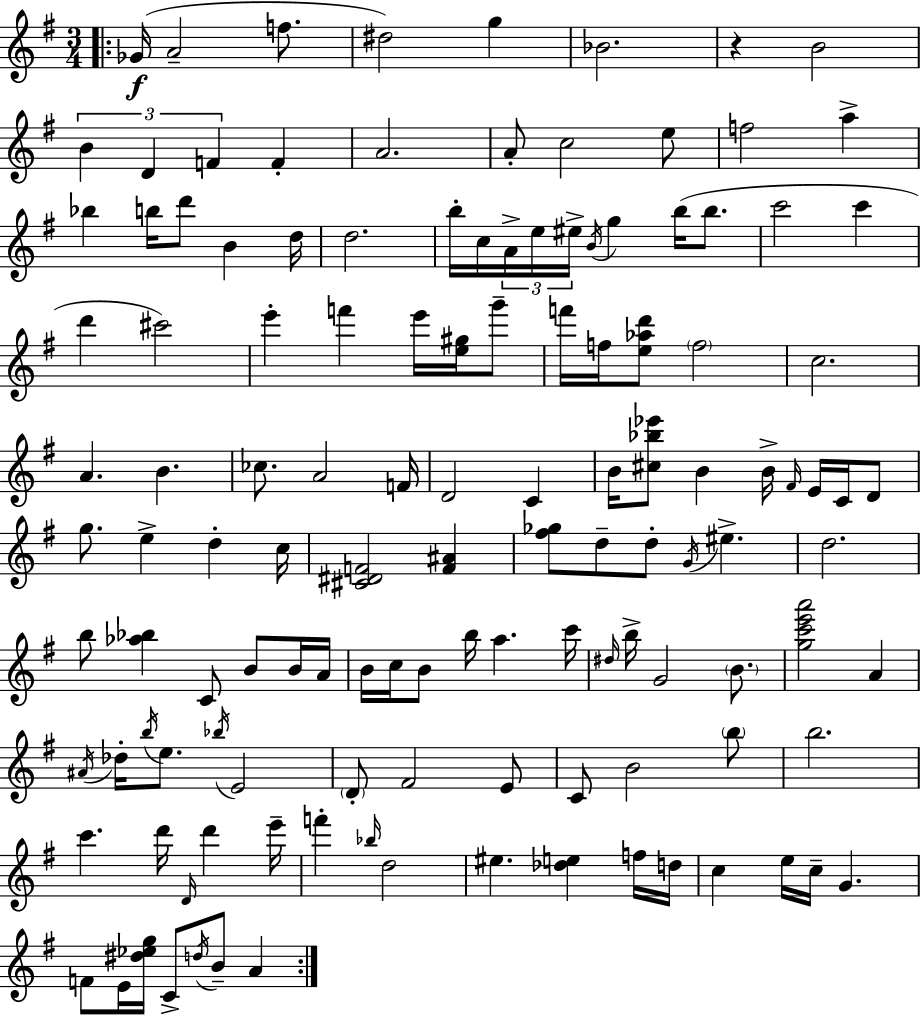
Gb4/s A4/h F5/e. D#5/h G5/q Bb4/h. R/q B4/h 3(B4/q D4/q F4/q) F4/q A4/h. A4/e C5/h E5/e F5/h A5/q Bb5/q B5/s D6/e B4/q D5/s D5/h. B5/s C5/s 3(A4/s E5/s E#5/s) {B4/s} G5/q B5/s B5/e. C6/h C6/q D6/q C#6/h E6/q F6/q E6/s [E5,G#5]/s G6/e F6/s F5/s [E5,Ab5,D6]/e F5/h C5/h. A4/q. B4/q. Cb5/e. A4/h F4/s D4/h C4/q B4/s [C#5,Bb5,Eb6]/e B4/q B4/s {F#4/s} E4/s C4/s D4/e G5/e. E5/q D5/q C5/s [C#4,D#4,F4]/h [F4,A#4]/q [F#5,Gb5]/e D5/e D5/e {G4/s} E#5/q. D5/h. B5/e [Ab5,Bb5]/q C4/e B4/e B4/s A4/s B4/s C5/s B4/e B5/s A5/q. C6/s {D#5/s} B5/s G4/h B4/e. [G5,C6,E6,A6]/h A4/q {A#4/s} Db5/s {B5/s} E5/e. {Bb5/s} E4/h D4/e F#4/h E4/e C4/e B4/h B5/e B5/h. C6/q. D6/s {D4/s} D6/q E6/s F6/q {Bb5/s} D5/h E#5/q. [Db5,E5]/q F5/s D5/s C5/q E5/s C5/s G4/q. F4/e E4/s [D#5,Eb5,G5]/s C4/e {D5/s} B4/e A4/q